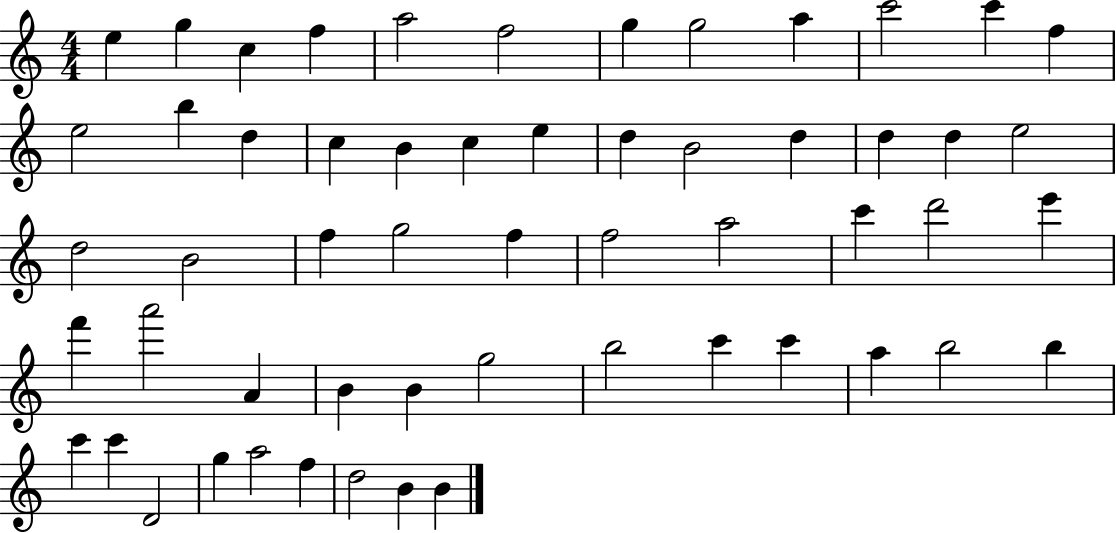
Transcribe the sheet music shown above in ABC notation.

X:1
T:
M:4/4
L:1/8
K:C
e2 g2 c2 f2 | a4 f4 | g2 g4 a2 | c'4 c'2 f2 |
e4 b2 d2 | c2 B2 c2 e2 | d2 B4 d2 | d2 d2 e4 |
d4 B4 | f2 g4 f2 | f4 a4 | c'2 d'4 e'2 |
f'2 a'4 A2 | B2 B2 g4 | b4 c'2 c'2 | a2 b4 b2 |
c'2 c'2 D4 | g2 a4 f2 | d4 B2 B2 |]